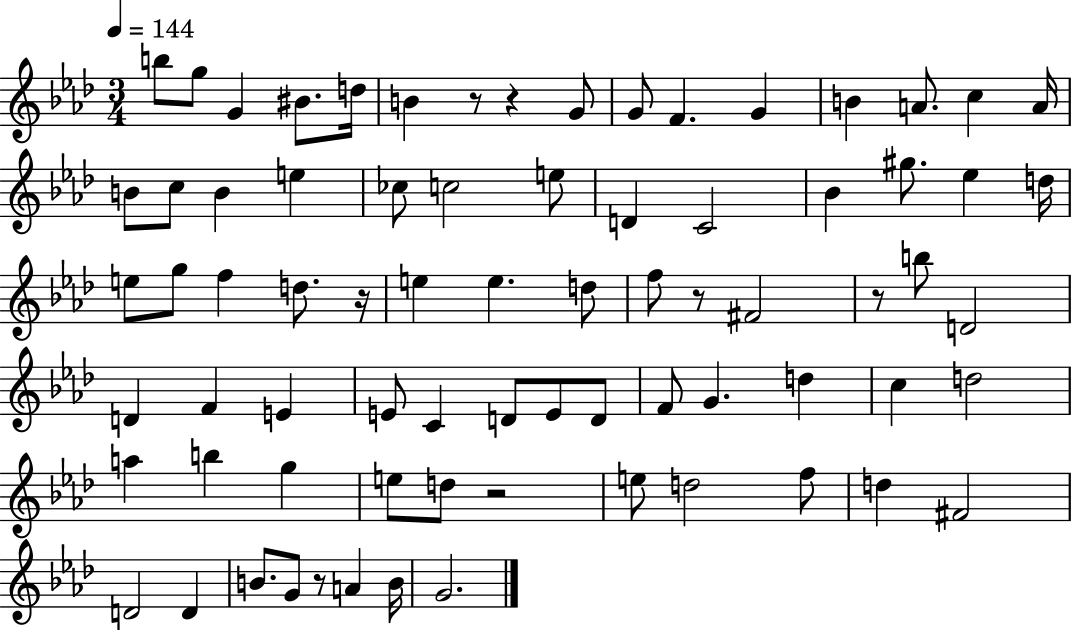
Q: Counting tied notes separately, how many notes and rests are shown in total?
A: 75